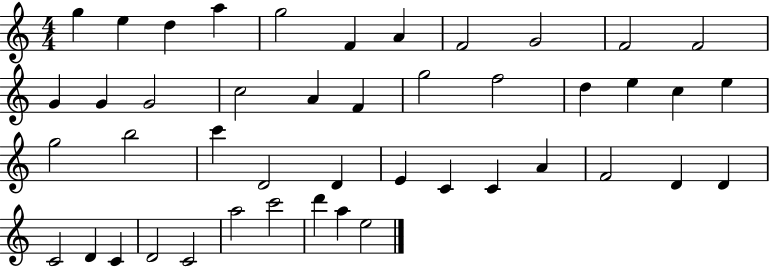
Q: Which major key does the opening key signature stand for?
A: C major